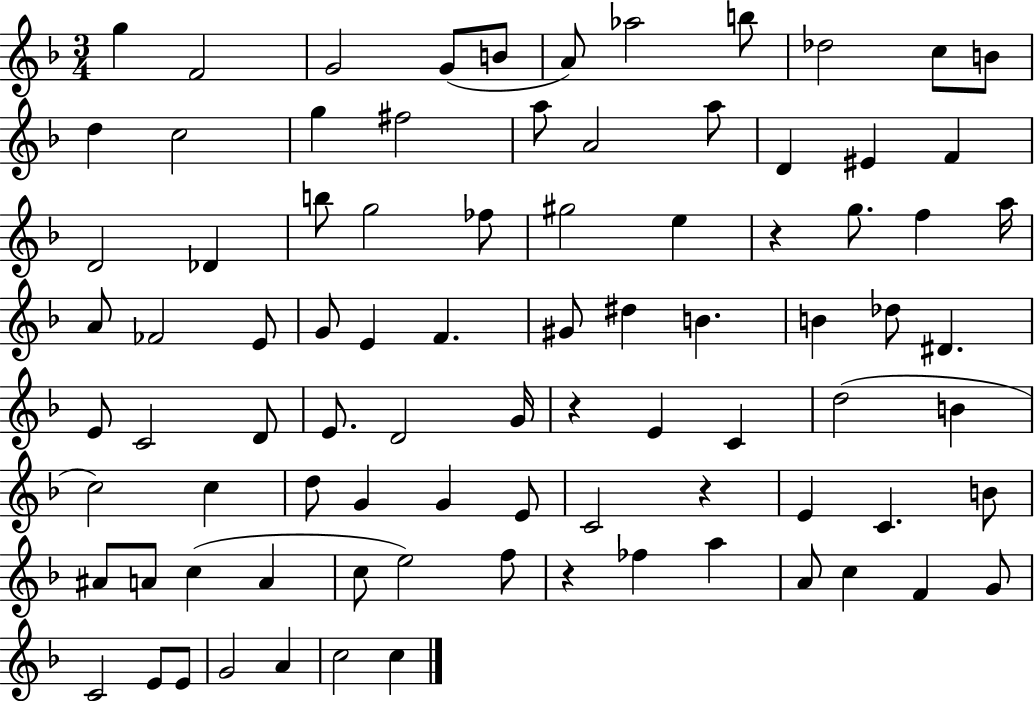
G5/q F4/h G4/h G4/e B4/e A4/e Ab5/h B5/e Db5/h C5/e B4/e D5/q C5/h G5/q F#5/h A5/e A4/h A5/e D4/q E#4/q F4/q D4/h Db4/q B5/e G5/h Fb5/e G#5/h E5/q R/q G5/e. F5/q A5/s A4/e Fb4/h E4/e G4/e E4/q F4/q. G#4/e D#5/q B4/q. B4/q Db5/e D#4/q. E4/e C4/h D4/e E4/e. D4/h G4/s R/q E4/q C4/q D5/h B4/q C5/h C5/q D5/e G4/q G4/q E4/e C4/h R/q E4/q C4/q. B4/e A#4/e A4/e C5/q A4/q C5/e E5/h F5/e R/q Fb5/q A5/q A4/e C5/q F4/q G4/e C4/h E4/e E4/e G4/h A4/q C5/h C5/q